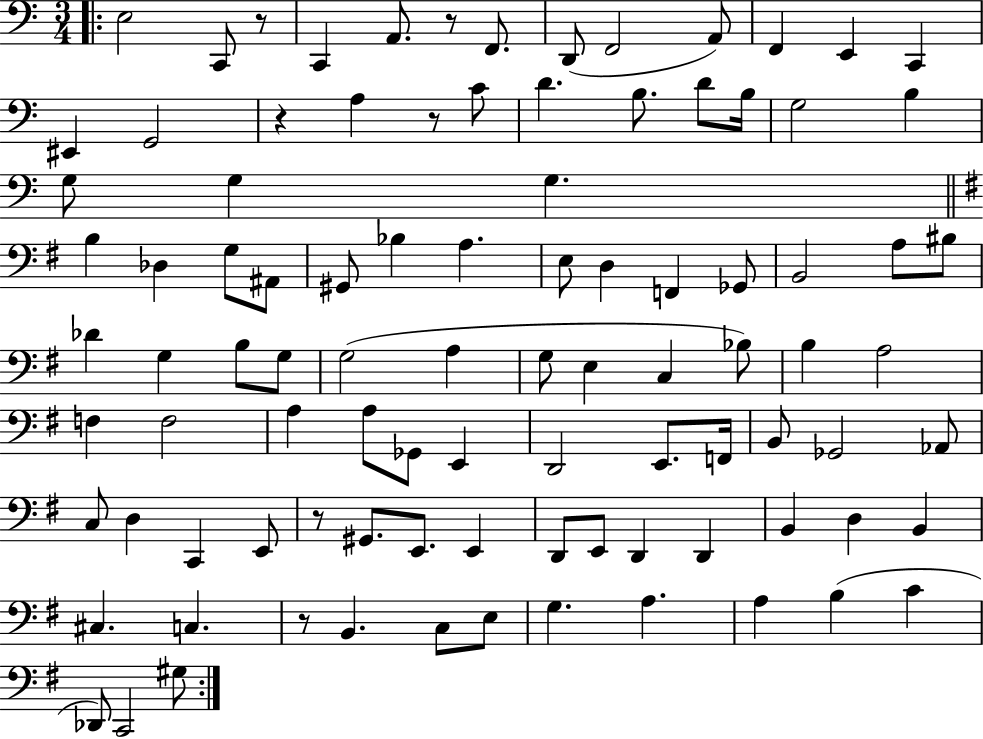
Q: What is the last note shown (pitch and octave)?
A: G#3